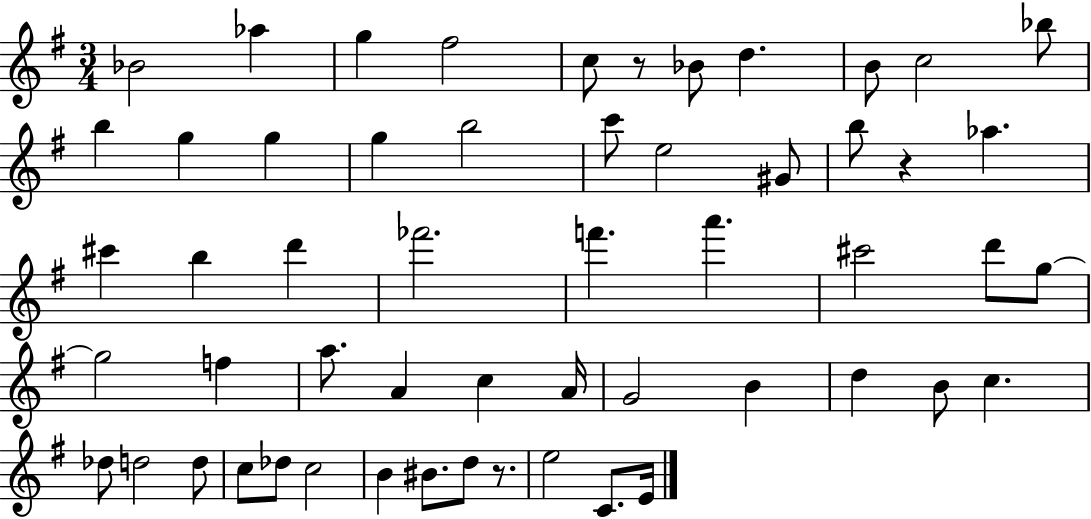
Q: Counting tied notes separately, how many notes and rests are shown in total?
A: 55